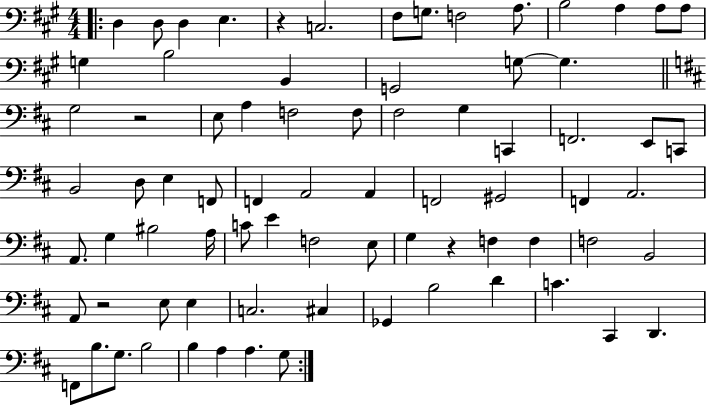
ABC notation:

X:1
T:
M:4/4
L:1/8
K:A clef=bass
|: D,2 D, D,2 E,3 | z2 =C,6 | F, =G,3/2 =F,4 A,3/2 | B,4 A,2 A, A, |
=G,2 B,4 B,,2 | =G,,4 =G,- =G,3 ||
K:D clef=bass
G,4 z4 | E, A,2 =F,4 =F, | F,4 G,2 =C,,2 | =F,,6 E,, =C,, |
B,,4 D, E,2 =F,, | =F,,2 A,,4 A,,2 | =F,,4 ^G,,4 | =F,,2 A,,6 |
A,,3/2 G,2 ^B,4 A,/2 | =C E2 =F,4 E, | G,2 z2 =F,2 =F,2 | =F,4 B,,4 |
A,, z4 E, E,2 | =C,6 ^C,2 | _G,,2 B,4 D2 | =C3 ^C,,2 D,,3 |
=F,, B,3/2 G,3/2 B,4 | B,2 A,2 A,3 G, :|